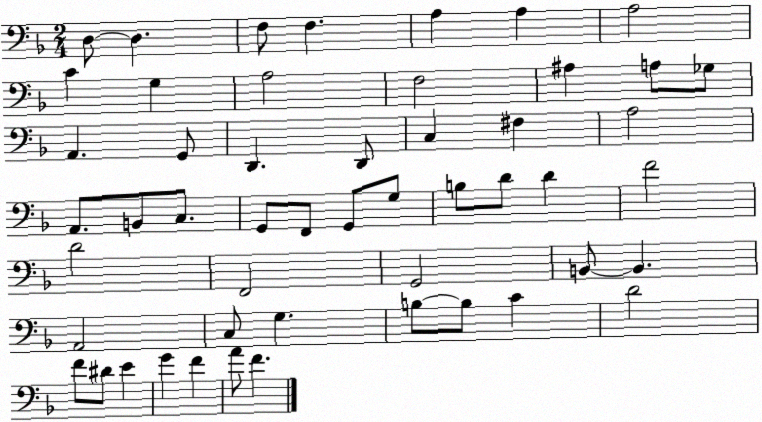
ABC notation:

X:1
T:
M:2/4
L:1/8
K:F clef=bass
D,- D,3 | F, F,3 | A,2 A,2 | A,4 |
C2 G,2 | A,4 | F,4 | ^A,2 =A, _G, |
A,,3 G,, | D,,3 D,, | C,2 ^F,2 | A,4 |
A,,3/2 =B,, C,3/2 | G,, F,, G,, G, | =B, D D2 | F4 |
D4 | F,,4 | G,,4 | =B,,- =B,,3 |
A,,4 | C, G,3 | =B,- =B, C2 | D4 |
F ^D E2 | G2 F2 | A F3 |]